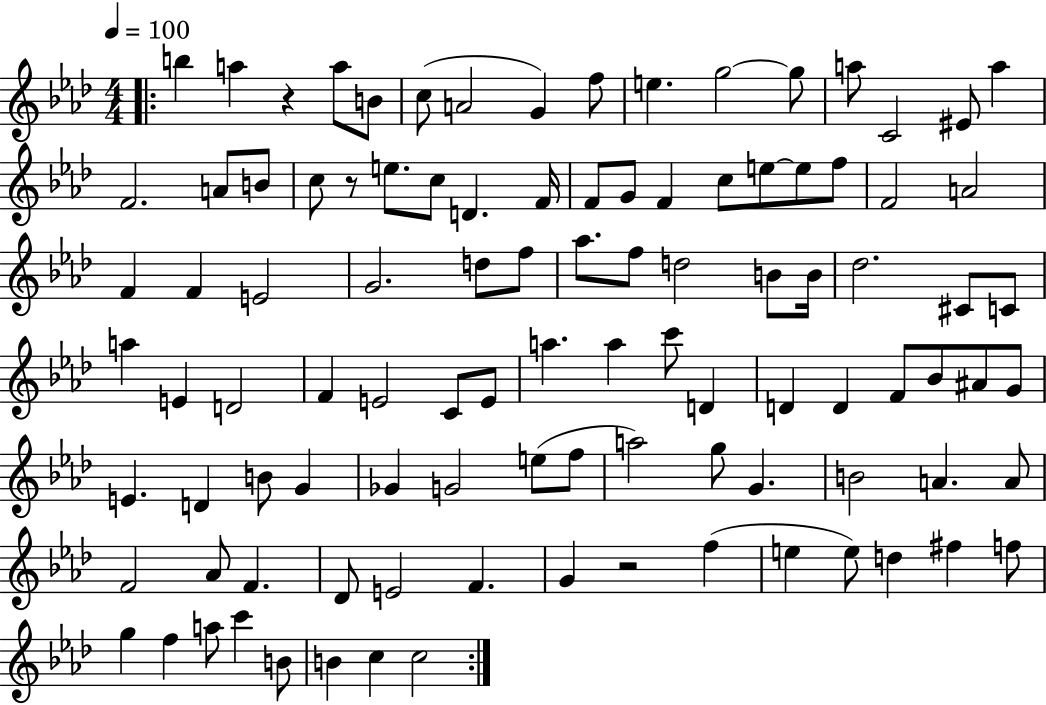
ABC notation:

X:1
T:
M:4/4
L:1/8
Q:1/4=100
K:Ab
|: =b2 =a2 z2 =a =B | (c =A4 G2) f | =e3 g4- g | =a C4 ^E =a2 |
F6 =A =B | c z =e3/2 c =D3 F/2 | F G F2 c =e- =e f | F4 =A4 |
F2 F2 =E4 | G6 =d f | a3/2 f =d4 =B =B/2 | d6 ^C =C |
=a2 =E2 =D4 | F2 =E4 C =E | =a3 =a2 c' =D2 | =D2 =D2 F B ^A G |
=E3 =D2 =B G2 | _G2 =G4 (=e f | =a4) g G3 | =B4 =A3 =A |
F4 A F3 | D =E4 F3 | G2 z4 (f2 | =e2 =e) =d2 ^f2 =f |
g2 f2 =a c'2 =B | =B2 c2 c4 :|